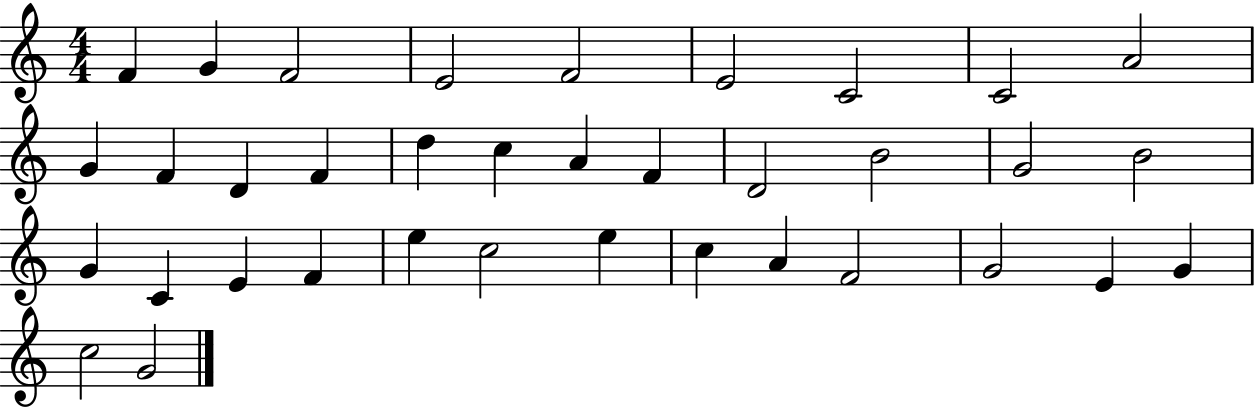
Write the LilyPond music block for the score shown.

{
  \clef treble
  \numericTimeSignature
  \time 4/4
  \key c \major
  f'4 g'4 f'2 | e'2 f'2 | e'2 c'2 | c'2 a'2 | \break g'4 f'4 d'4 f'4 | d''4 c''4 a'4 f'4 | d'2 b'2 | g'2 b'2 | \break g'4 c'4 e'4 f'4 | e''4 c''2 e''4 | c''4 a'4 f'2 | g'2 e'4 g'4 | \break c''2 g'2 | \bar "|."
}